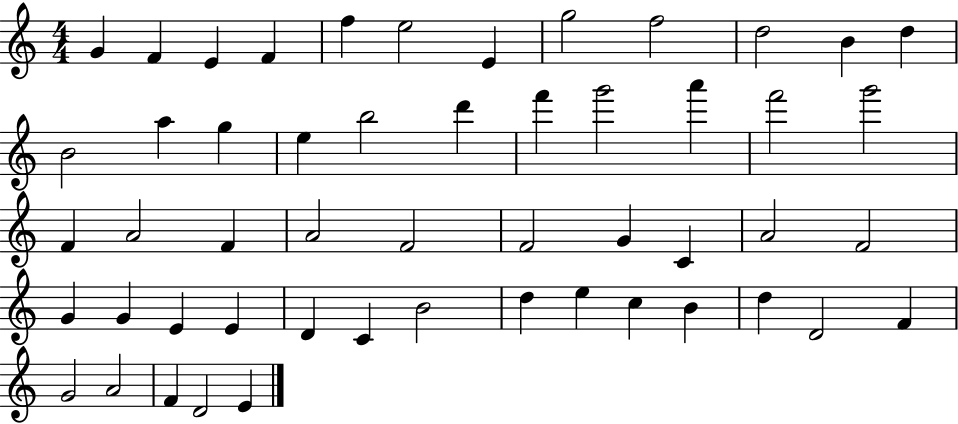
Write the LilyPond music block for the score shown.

{
  \clef treble
  \numericTimeSignature
  \time 4/4
  \key c \major
  g'4 f'4 e'4 f'4 | f''4 e''2 e'4 | g''2 f''2 | d''2 b'4 d''4 | \break b'2 a''4 g''4 | e''4 b''2 d'''4 | f'''4 g'''2 a'''4 | f'''2 g'''2 | \break f'4 a'2 f'4 | a'2 f'2 | f'2 g'4 c'4 | a'2 f'2 | \break g'4 g'4 e'4 e'4 | d'4 c'4 b'2 | d''4 e''4 c''4 b'4 | d''4 d'2 f'4 | \break g'2 a'2 | f'4 d'2 e'4 | \bar "|."
}